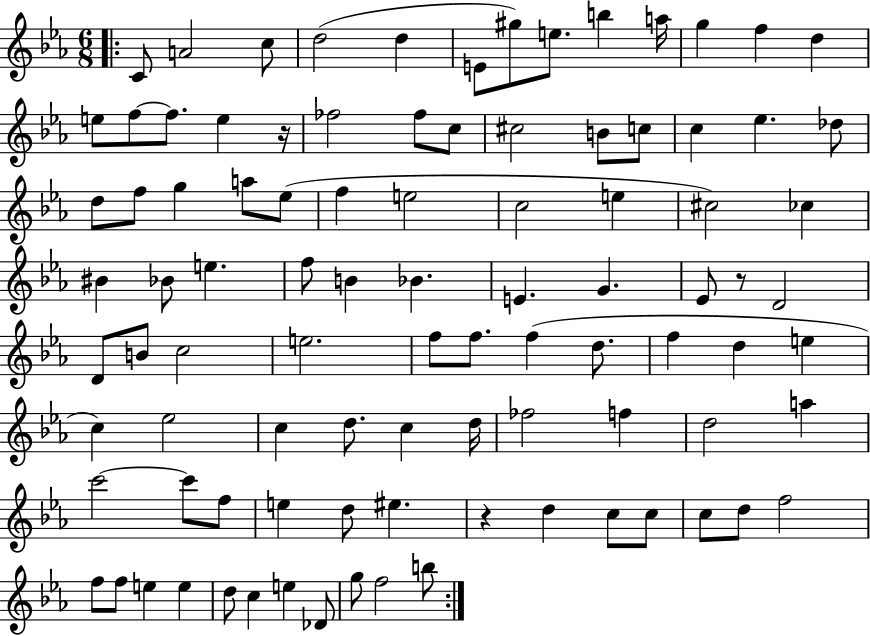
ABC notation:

X:1
T:
M:6/8
L:1/8
K:Eb
|: C =A4 c | (d4 d2 | =E ^g) =e3/2 =b2 =a/2 | g2 f2 d2 |
=e f- f3/2 =e2 z/2 | _f4 _f c | ^c4 =B =c | c2 e3 _d |
d f g2 =a (e | f2 =e4 | c4 =e2 | ^c4) _c2 |
^B2 _B =e3 | f =B2 _B3 | =E3 G3 | E z D4 |
D =B c4 | =e6 | f f3/2 (f2 d3/2 | f2 d2 =e2 |
c2) e4 | c2 d3/2 c2 d/2 | _f4 =f2 | d4 =a2 |
c'4- c' f | =e2 d ^e3 | z2 d2 c c | c d f4 |
f f =e2 =e2 | d c2 =e2 _D | g f4 =b :|